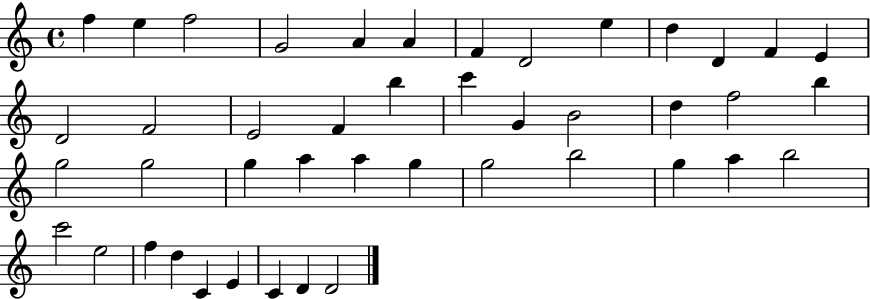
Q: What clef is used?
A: treble